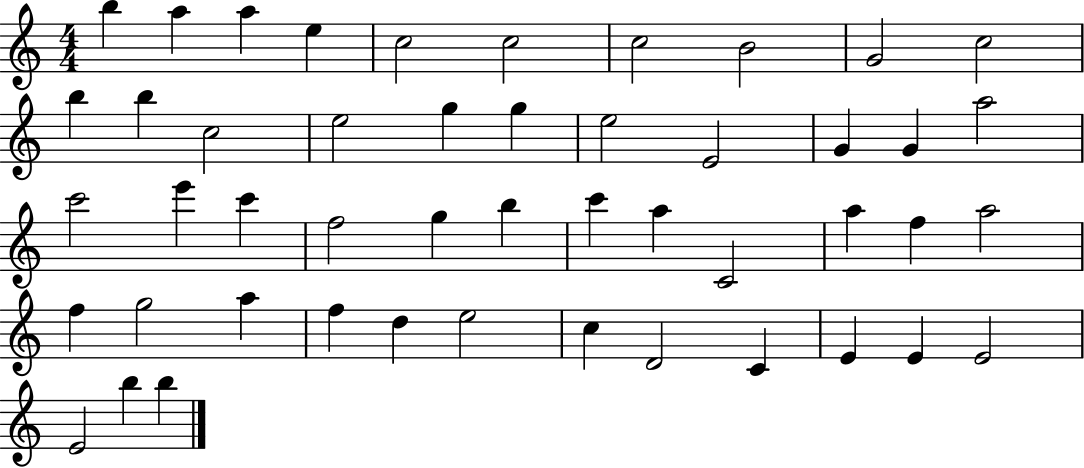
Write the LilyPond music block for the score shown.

{
  \clef treble
  \numericTimeSignature
  \time 4/4
  \key c \major
  b''4 a''4 a''4 e''4 | c''2 c''2 | c''2 b'2 | g'2 c''2 | \break b''4 b''4 c''2 | e''2 g''4 g''4 | e''2 e'2 | g'4 g'4 a''2 | \break c'''2 e'''4 c'''4 | f''2 g''4 b''4 | c'''4 a''4 c'2 | a''4 f''4 a''2 | \break f''4 g''2 a''4 | f''4 d''4 e''2 | c''4 d'2 c'4 | e'4 e'4 e'2 | \break e'2 b''4 b''4 | \bar "|."
}